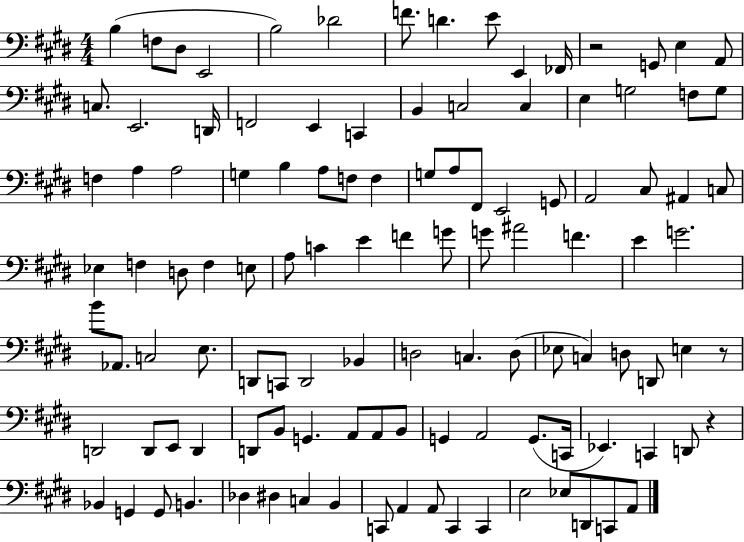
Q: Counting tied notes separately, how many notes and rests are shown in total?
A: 113